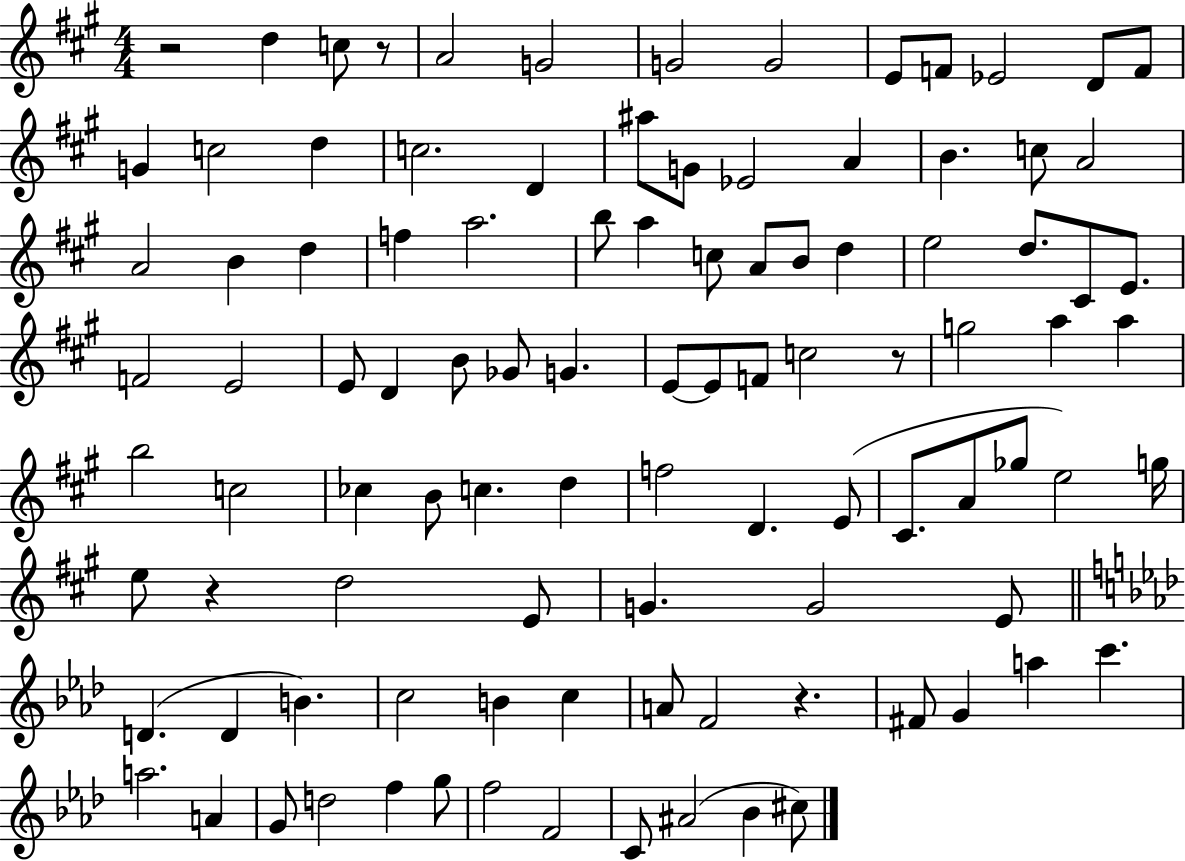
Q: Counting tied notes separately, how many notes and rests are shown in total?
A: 101